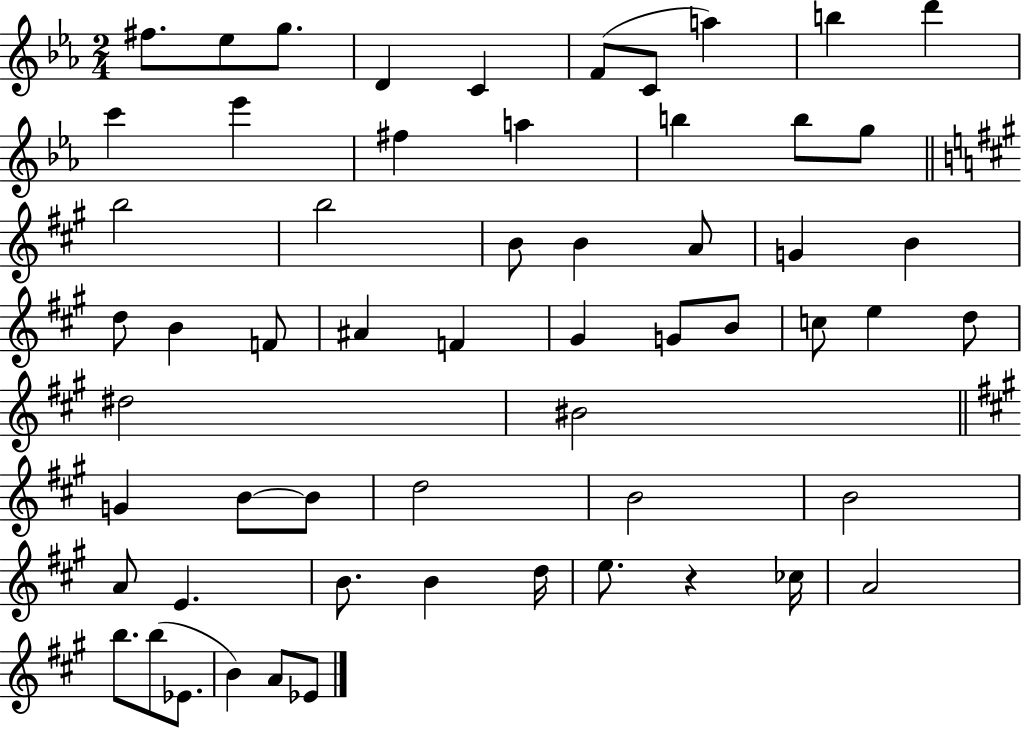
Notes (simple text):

F#5/e. Eb5/e G5/e. D4/q C4/q F4/e C4/e A5/q B5/q D6/q C6/q Eb6/q F#5/q A5/q B5/q B5/e G5/e B5/h B5/h B4/e B4/q A4/e G4/q B4/q D5/e B4/q F4/e A#4/q F4/q G#4/q G4/e B4/e C5/e E5/q D5/e D#5/h B#4/h G4/q B4/e B4/e D5/h B4/h B4/h A4/e E4/q. B4/e. B4/q D5/s E5/e. R/q Cb5/s A4/h B5/e. B5/e Eb4/e. B4/q A4/e Eb4/e